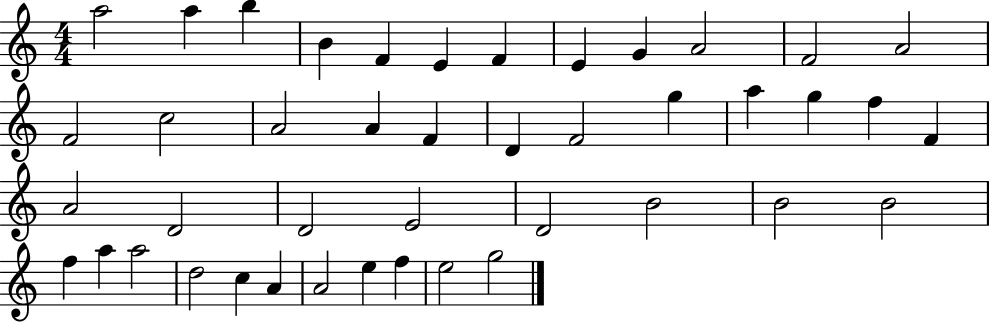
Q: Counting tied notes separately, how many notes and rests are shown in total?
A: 43